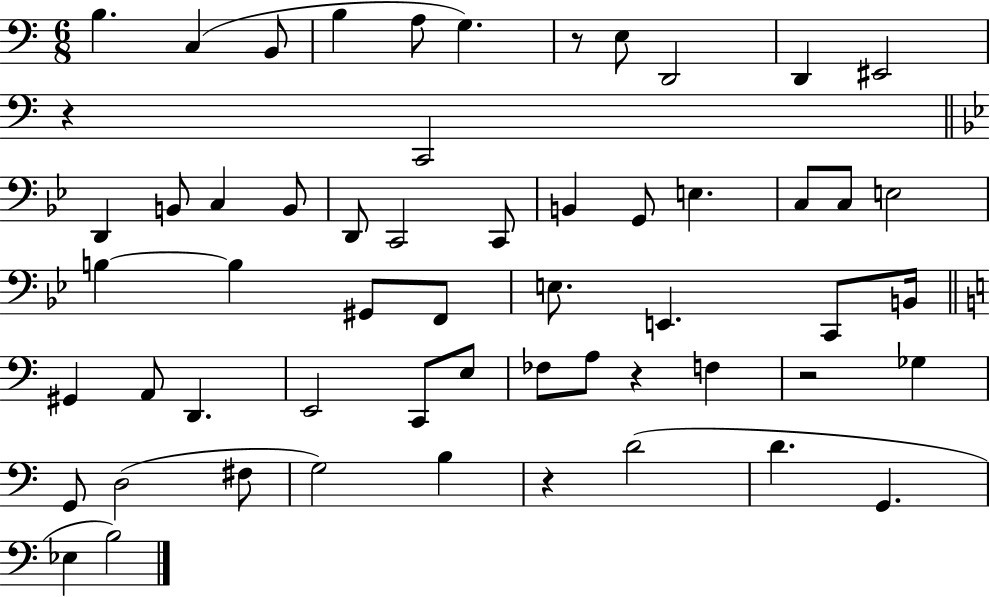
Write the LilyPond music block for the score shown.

{
  \clef bass
  \numericTimeSignature
  \time 6/8
  \key c \major
  b4. c4( b,8 | b4 a8 g4.) | r8 e8 d,2 | d,4 eis,2 | \break r4 c,2 | \bar "||" \break \key bes \major d,4 b,8 c4 b,8 | d,8 c,2 c,8 | b,4 g,8 e4. | c8 c8 e2 | \break b4~ b4 gis,8 f,8 | e8. e,4. c,8 b,16 | \bar "||" \break \key a \minor gis,4 a,8 d,4. | e,2 c,8 e8 | fes8 a8 r4 f4 | r2 ges4 | \break g,8 d2( fis8 | g2) b4 | r4 d'2( | d'4. g,4. | \break ees4 b2) | \bar "|."
}